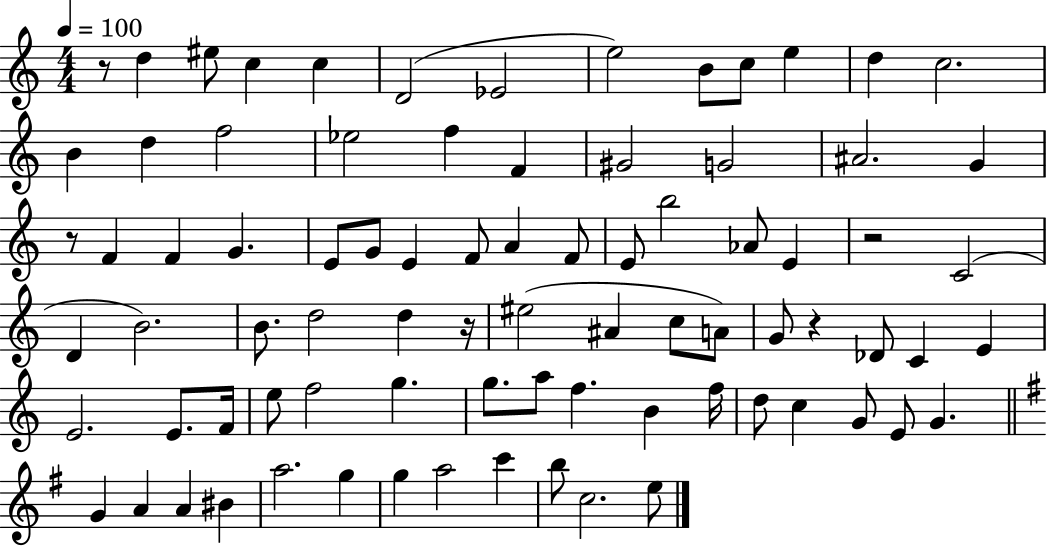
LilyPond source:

{
  \clef treble
  \numericTimeSignature
  \time 4/4
  \key c \major
  \tempo 4 = 100
  r8 d''4 eis''8 c''4 c''4 | d'2( ees'2 | e''2) b'8 c''8 e''4 | d''4 c''2. | \break b'4 d''4 f''2 | ees''2 f''4 f'4 | gis'2 g'2 | ais'2. g'4 | \break r8 f'4 f'4 g'4. | e'8 g'8 e'4 f'8 a'4 f'8 | e'8 b''2 aes'8 e'4 | r2 c'2( | \break d'4 b'2.) | b'8. d''2 d''4 r16 | eis''2( ais'4 c''8 a'8) | g'8 r4 des'8 c'4 e'4 | \break e'2. e'8. f'16 | e''8 f''2 g''4. | g''8. a''8 f''4. b'4 f''16 | d''8 c''4 g'8 e'8 g'4. | \break \bar "||" \break \key e \minor g'4 a'4 a'4 bis'4 | a''2. g''4 | g''4 a''2 c'''4 | b''8 c''2. e''8 | \break \bar "|."
}